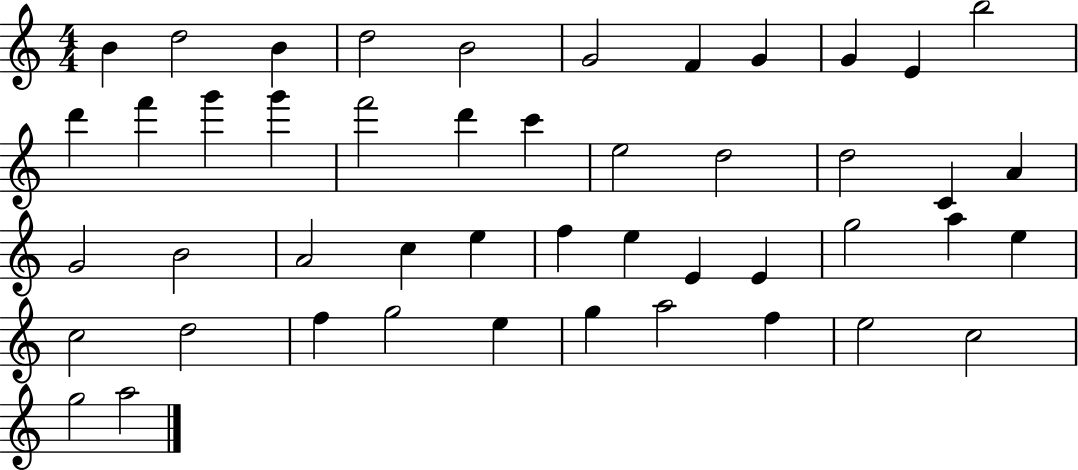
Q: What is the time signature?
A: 4/4